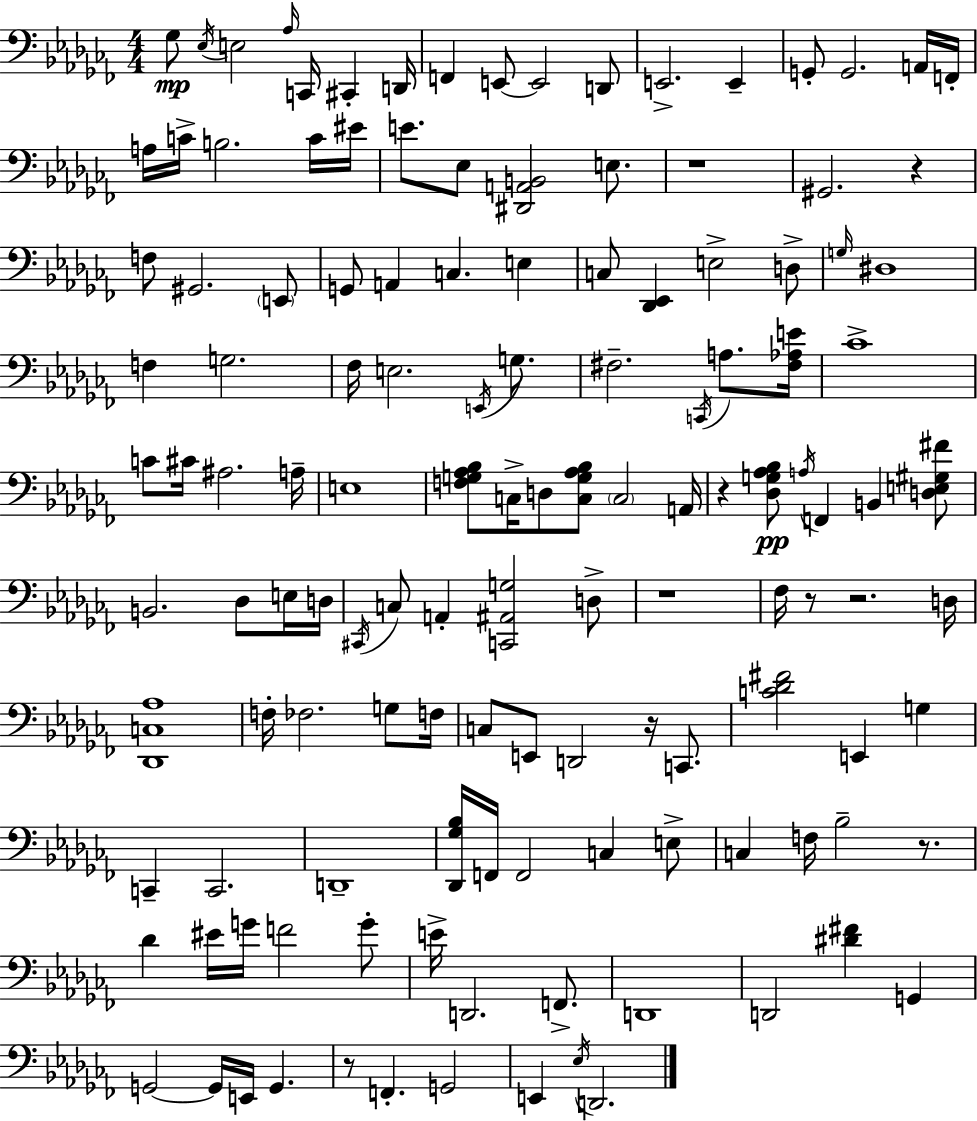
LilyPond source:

{
  \clef bass
  \numericTimeSignature
  \time 4/4
  \key aes \minor
  ges8\mp \acciaccatura { ees16 } e2 \grace { aes16 } c,16 cis,4-. d,16 | f,4 e,8~ e,2 d,8 | e,2.-> e,4-- | g,8-. g,2. a,16 f,16-. | \break a16 c'16-> b2. c'16 eis'16 | e'8. ees8 <dis, a, b,>2 e8. | r1 | gis,2. r4 | \break f8 gis,2. \parenthesize e,8 | g,8 a,4 c4. e4 | c8 <des, ees,>4 e2-> d8-> | \grace { g16 } dis1 | \break f4 g2. | fes16 e2. \acciaccatura { e,16 } g8. | fis2.-- \acciaccatura { c,16 } a8. <fis aes e'>16 | ces'1-> | \break c'8 cis'16 ais2. a16-- | e1 | <f g aes bes>8 c16-> d8 <c g aes bes>8 \parenthesize c2 a,16 | r4 <des g aes bes>8\pp \acciaccatura { a16 } f,4 b,4 <d e gis fis'>8 | \break b,2. des8 e16 d16 | \acciaccatura { cis,16 } c8 a,4-. <c, ais, g>2 d8-> | r1 | fes16 r8 r2. d16 | \break <des, c aes>1 | f16-. fes2. g8 f16 | c8 e,8 d,2 r16 c,8. | <c' des' fis'>2 e,4 g4 | \break c,4-- c,2. | d,1-- | <des, ges bes>16 f,16 f,2 c4 e8-> | c4 f16 bes2-- r8. | \break des'4 eis'16 g'16 f'2 g'8-. | e'16-> d,2. f,8.-> | d,1 | d,2 <dis' fis'>4 g,4 | \break g,2~ g,16 e,16 g,4. | r8 f,4.-. g,2 | e,4 \acciaccatura { ees16 } d,2. | \bar "|."
}